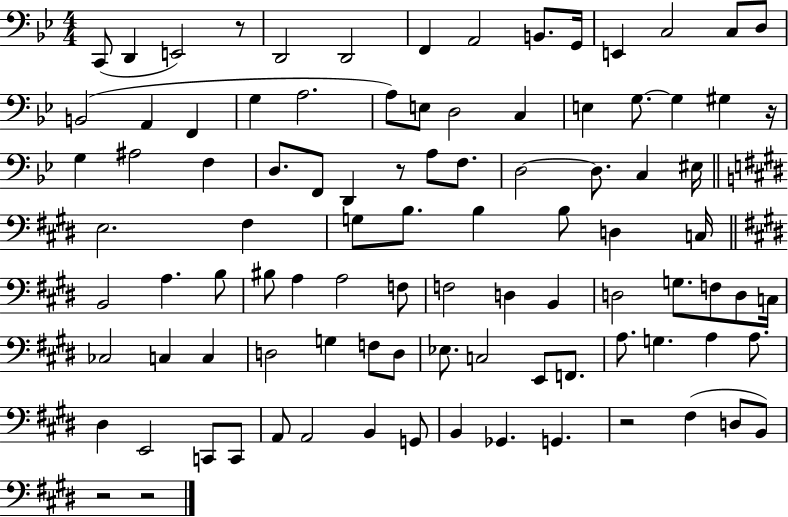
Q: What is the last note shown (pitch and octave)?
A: B2